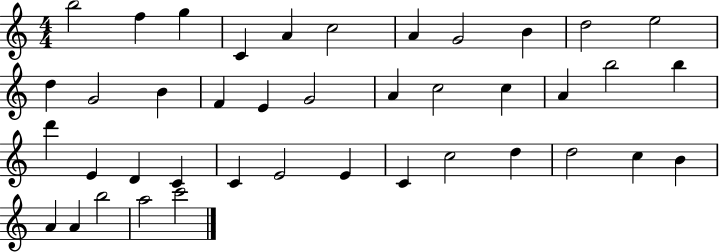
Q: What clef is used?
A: treble